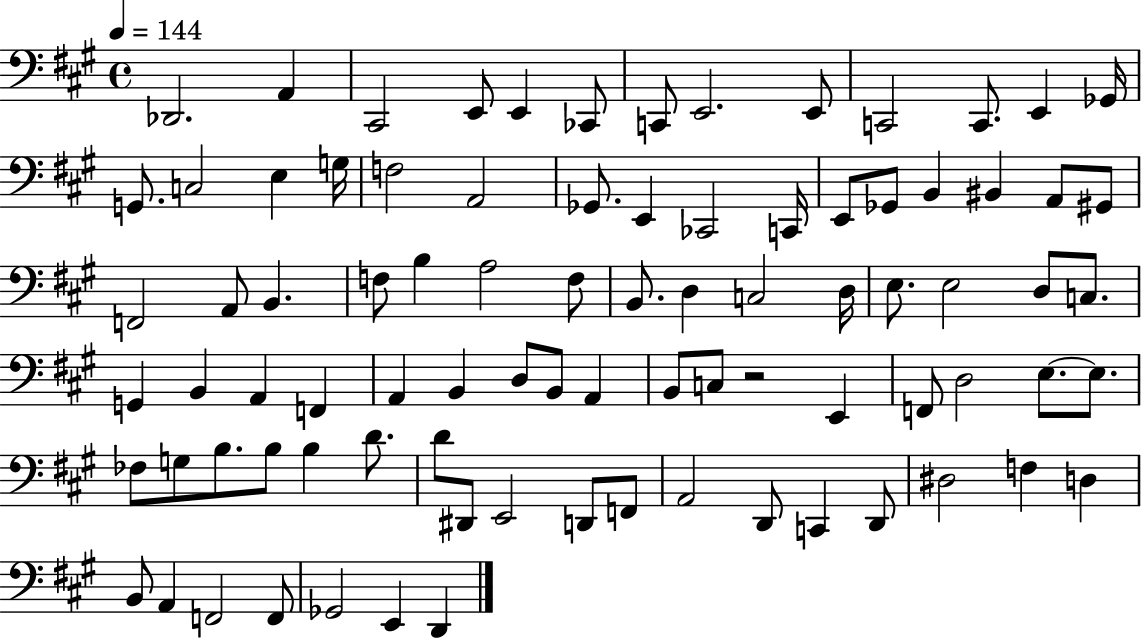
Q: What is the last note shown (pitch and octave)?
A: D2